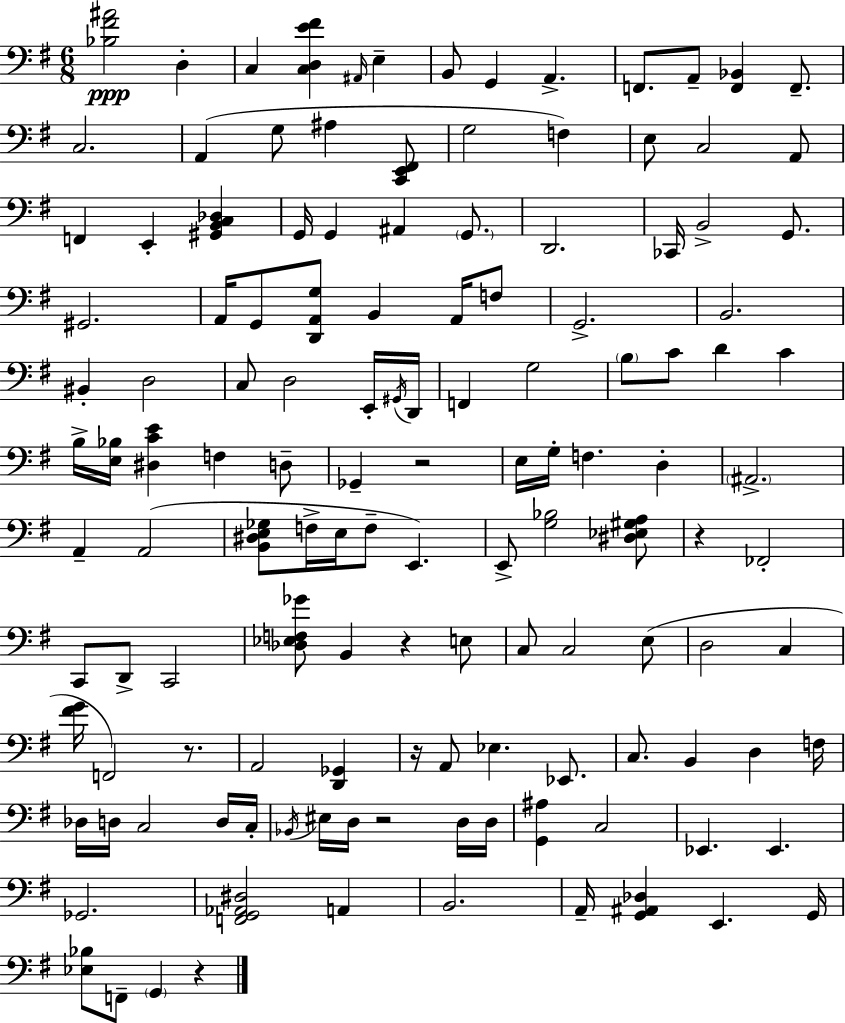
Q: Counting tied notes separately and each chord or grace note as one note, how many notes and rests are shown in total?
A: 132